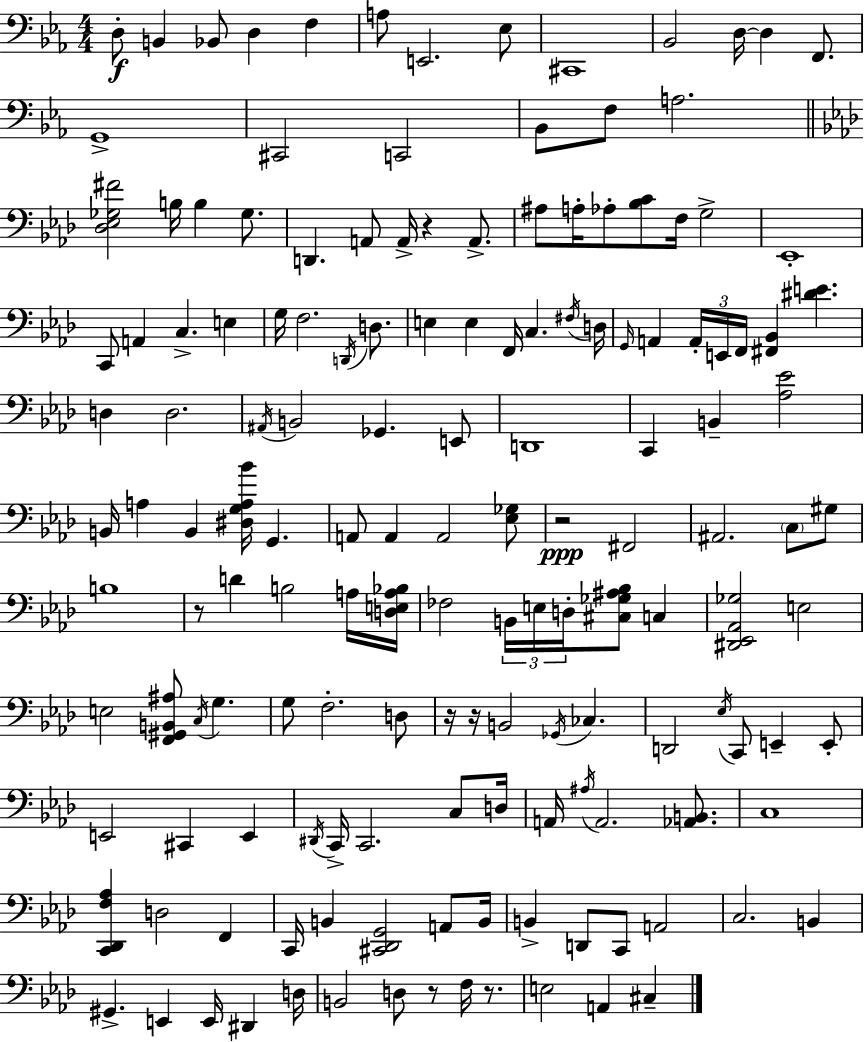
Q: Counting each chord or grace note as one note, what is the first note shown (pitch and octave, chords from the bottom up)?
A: D3